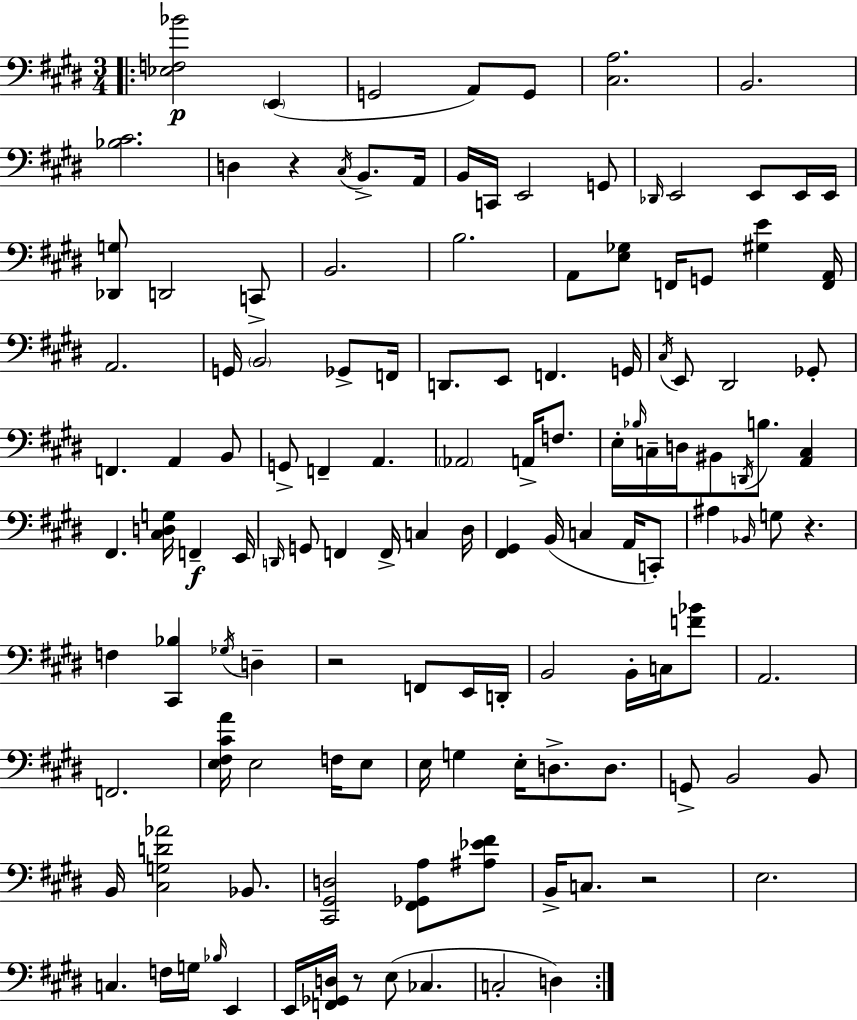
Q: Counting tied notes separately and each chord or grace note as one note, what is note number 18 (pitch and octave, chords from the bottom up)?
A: E2